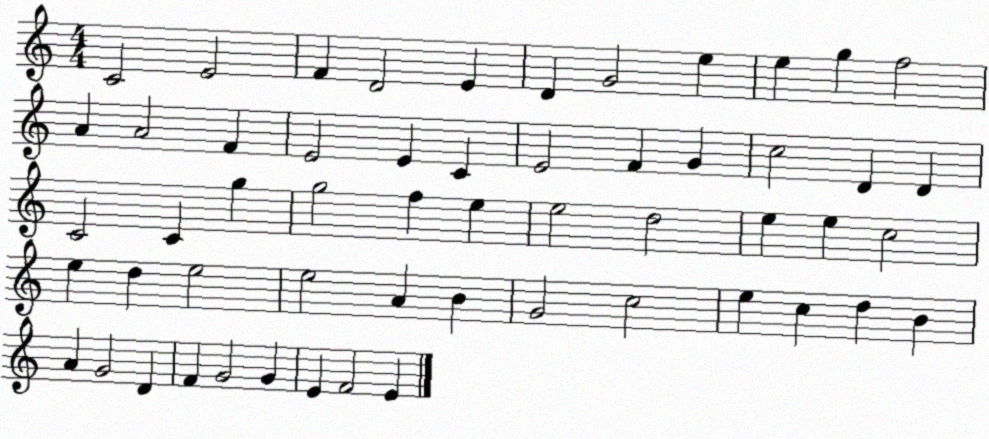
X:1
T:
M:4/4
L:1/8
K:C
C4 E4 | F2 D4 E2 | D2 G4 e2 | e2 g2 f4 |
A2 A4 F2 | E4 E2 C2 | E4 F2 G2 | c4 D2 D2 |
C4 C2 g2 | g4 f2 e2 | e4 d4 | e2 e2 c4 |
e2 d2 e4 | e4 A2 B2 | G4 c4 | e2 c2 d2 B2 |
A2 G4 D2 | F2 G4 G2 | E2 F4 E2 |]